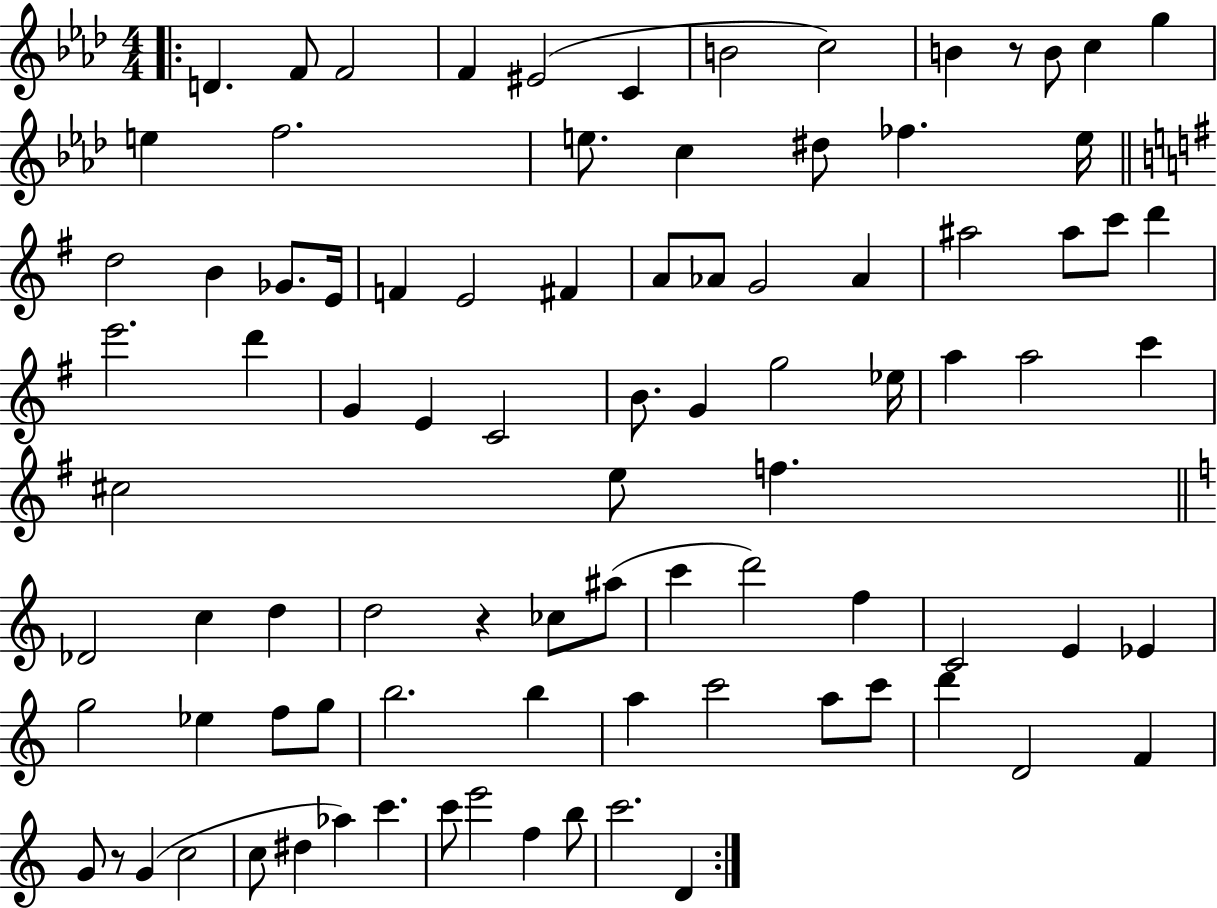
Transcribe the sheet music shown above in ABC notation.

X:1
T:
M:4/4
L:1/8
K:Ab
|: =D3 F F4 | F2 (^E4 C2 | =B4 c4) | =B2 z =B c2 g2 |
=e2 f6 | =e3/2 c2 ^d _f3 =e/2 ||
K:G
d4 B2 _G3/2 E/2 | =F2 E4 ^F2 | A _A G4 _A2 | ^a4 ^a c' d'2 |
e'6 d'2 | G2 E2 C4 | B3/2 G2 g4 _e/2 | a2 a4 c'2 |
^c4 e =f3 ||
K:C
_D4 c2 =d2 | d4 z2 _c (^a | c'2 d'4) f2 | C4 E2 _E2 |
g4 _e2 f g | b6 b2 | a2 c'4 a c' | d'2 D4 F2 |
G z (G2 c4 | c ^d2 _a2) c'3 | c' e'4 f2 b | c'6 D2 :|